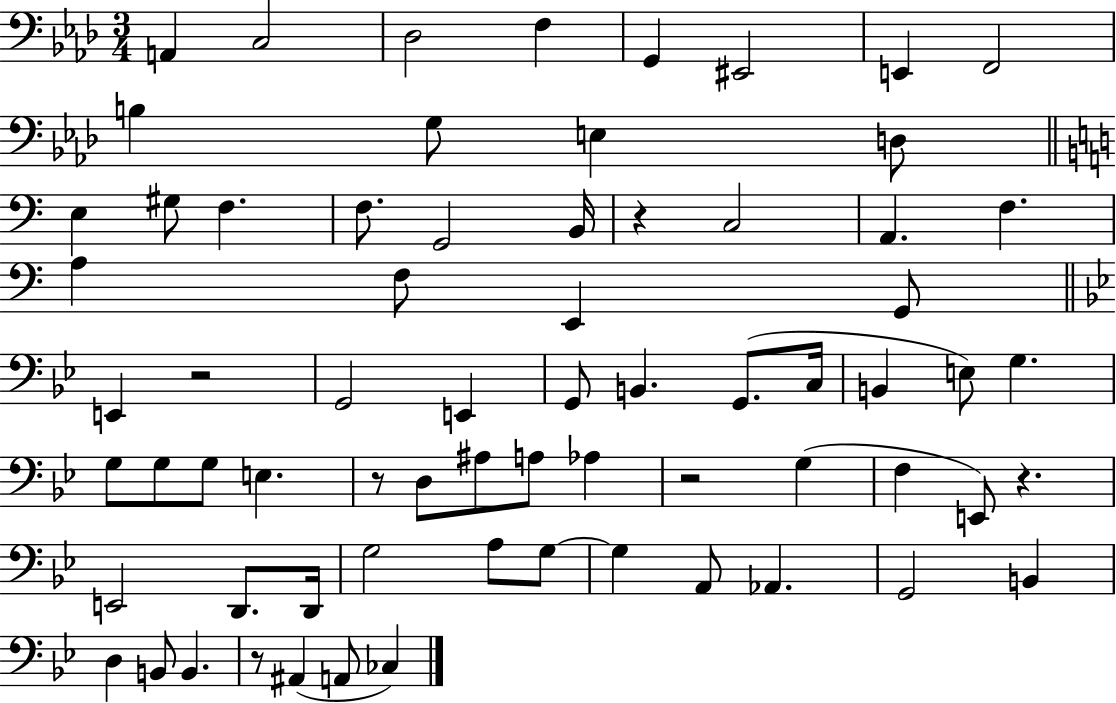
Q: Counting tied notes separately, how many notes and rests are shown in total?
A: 69